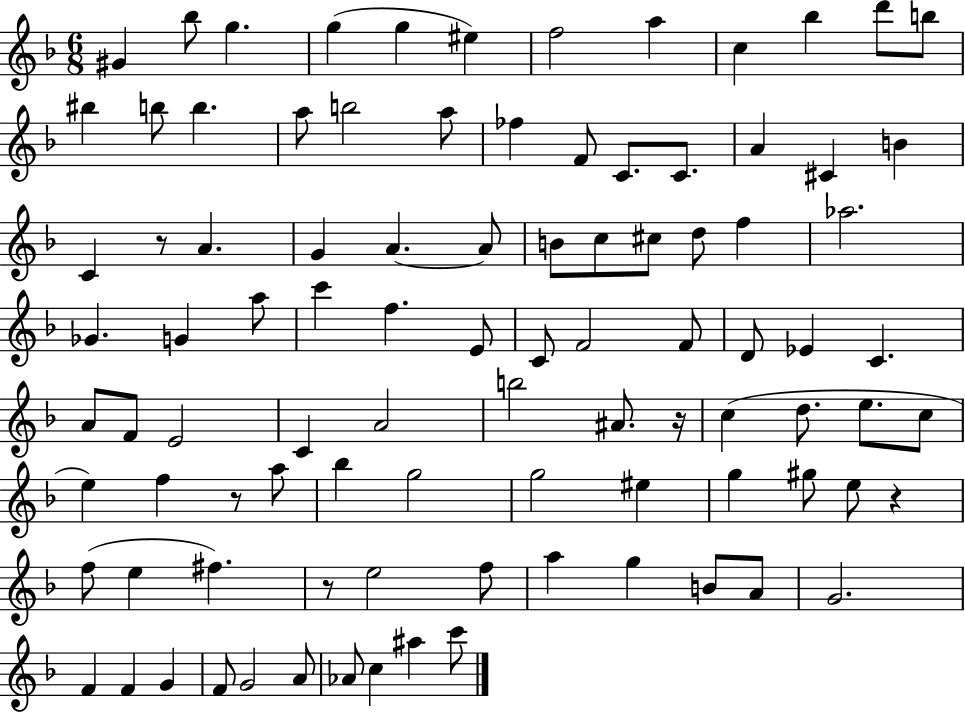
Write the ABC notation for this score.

X:1
T:
M:6/8
L:1/8
K:F
^G2 b =g3 | (g2 g2 ^e2) | f4 a2 | c2 b2 d' =b |
^b2 =b =b3 | a =b4 a | _f2 =F C3/2 C3/2 | A2 ^C2 =B2 |
C2 z A3 | G2 A3- A | =B c ^c d f2 | _a6 |
_G3 =G2 a | c'2 f3 E | C F4 F | D _E2 C3 |
A F E4 | C2 A4 | =b4 ^A3/2 z/2 | (c2 d3/2 e3/2 c |
e2) f2 z a | b2 g4 | g4 ^e2 | g2 ^g e z2 |
(f e2 ^f3) | z e4 f | a2 g2 =B A | G6 |
F2 F2 G2 | F G4 A | _A c2 ^a2 c' |]